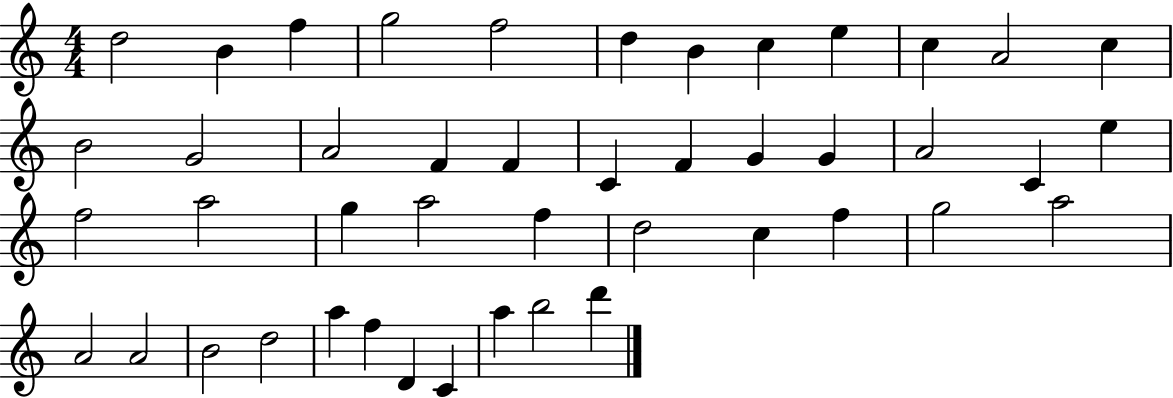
X:1
T:
M:4/4
L:1/8
K:C
d4 B2 f2 | g4 f4 | d2 B2 c2 e2 | c2 A4 c2 |
B4 G4 | A4 F2 F2 | C2 F2 G2 G2 | A4 C2 e2 |
f4 a4 | g2 a4 f2 | d4 c2 f2 | g4 a4 |
A4 A4 | B4 d4 | a2 f2 D2 C2 | a2 b4 d'2 |]